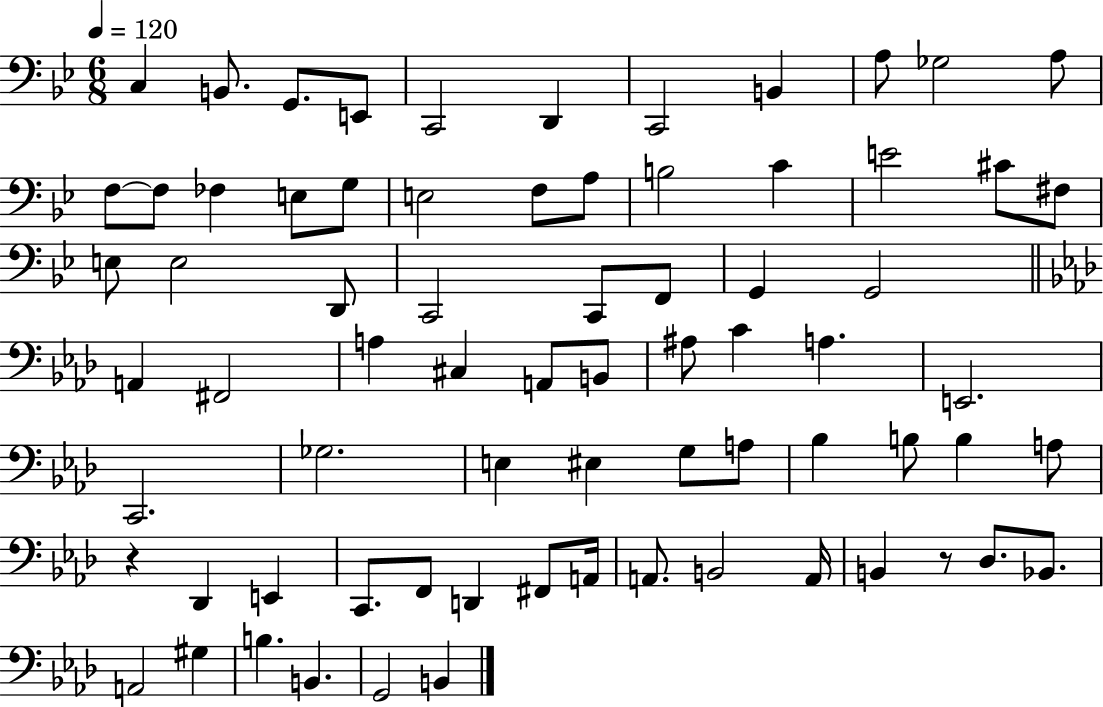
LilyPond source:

{
  \clef bass
  \numericTimeSignature
  \time 6/8
  \key bes \major
  \tempo 4 = 120
  c4 b,8. g,8. e,8 | c,2 d,4 | c,2 b,4 | a8 ges2 a8 | \break f8~ f8 fes4 e8 g8 | e2 f8 a8 | b2 c'4 | e'2 cis'8 fis8 | \break e8 e2 d,8 | c,2 c,8 f,8 | g,4 g,2 | \bar "||" \break \key aes \major a,4 fis,2 | a4 cis4 a,8 b,8 | ais8 c'4 a4. | e,2. | \break c,2. | ges2. | e4 eis4 g8 a8 | bes4 b8 b4 a8 | \break r4 des,4 e,4 | c,8. f,8 d,4 fis,8 a,16 | a,8. b,2 a,16 | b,4 r8 des8. bes,8. | \break a,2 gis4 | b4. b,4. | g,2 b,4 | \bar "|."
}